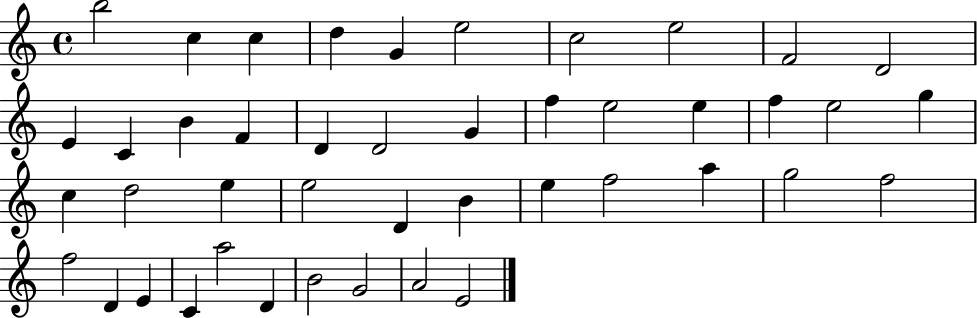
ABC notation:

X:1
T:
M:C
L:1/8
K:C
b4 c2 c2 | d2 G2 e4 | c4 e4 | F4 D4 |
E2 C2 B2 F2 | D2 D4 G2 | f2 e4 e2 | f2 e4 g2 |
c2 d4 e2 | e4 D2 B2 | e2 f4 a2 | g4 f4 |
f4 D2 E2 | C2 a4 D2 | B4 G4 | A4 E4 |]